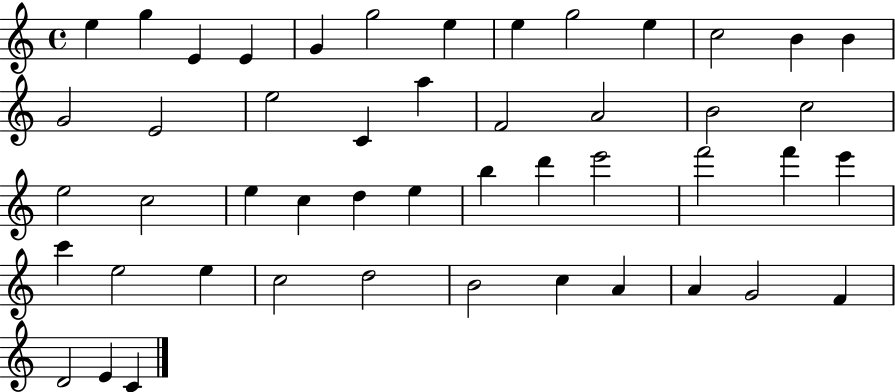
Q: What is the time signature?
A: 4/4